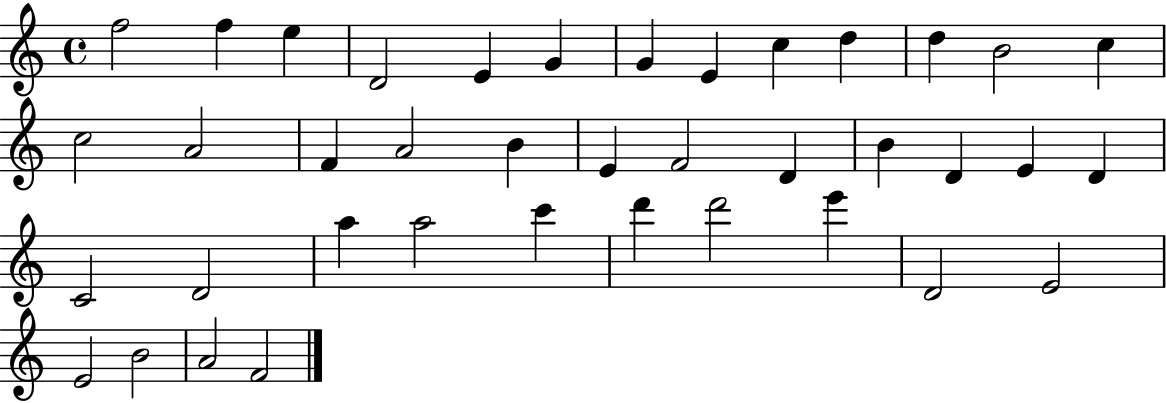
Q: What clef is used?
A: treble